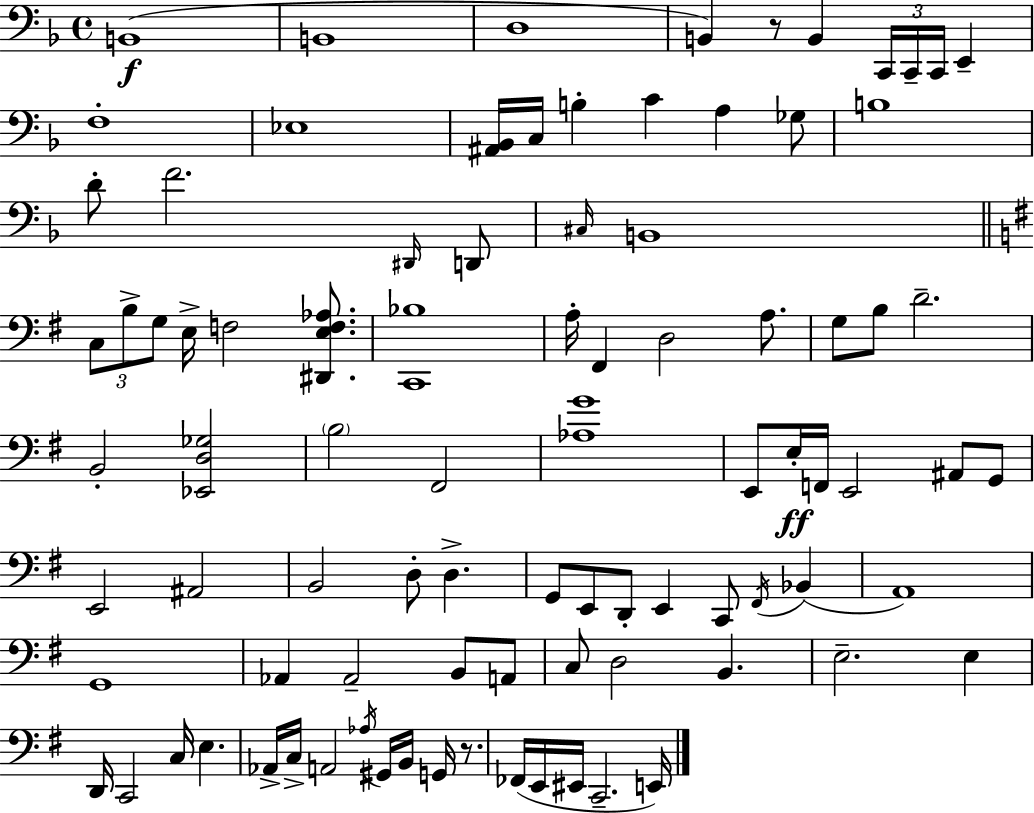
B2/w B2/w D3/w B2/q R/e B2/q 3(C2/s C2/s C2/s) E2/q F3/w Eb3/w [A#2,Bb2]/s C3/s B3/q C4/q A3/q Gb3/e B3/w D4/e F4/h. {D#2/s} D2/e {C#3/s} B2/w 3(C3/e B3/e G3/e) E3/s F3/h [D#2,E3,F3,Ab3]/e. [C2,Bb3]/w A3/s F#2/q D3/h A3/e. G3/e B3/e D4/h. B2/h [Eb2,D3,Gb3]/h B3/h F#2/h [Ab3,G4]/w E2/e E3/s F2/s E2/h A#2/e G2/e E2/h A#2/h B2/h D3/e D3/q. G2/e E2/e D2/e E2/q C2/e {F#2/s} Bb2/q A2/w G2/w Ab2/q Ab2/h B2/e A2/e C3/e D3/h B2/q. E3/h. E3/q D2/s C2/h C3/s E3/q. Ab2/s C3/s A2/h {Ab3/s} G#2/s B2/s G2/s R/e. Fb2/s E2/s E#2/s C2/h. E2/s